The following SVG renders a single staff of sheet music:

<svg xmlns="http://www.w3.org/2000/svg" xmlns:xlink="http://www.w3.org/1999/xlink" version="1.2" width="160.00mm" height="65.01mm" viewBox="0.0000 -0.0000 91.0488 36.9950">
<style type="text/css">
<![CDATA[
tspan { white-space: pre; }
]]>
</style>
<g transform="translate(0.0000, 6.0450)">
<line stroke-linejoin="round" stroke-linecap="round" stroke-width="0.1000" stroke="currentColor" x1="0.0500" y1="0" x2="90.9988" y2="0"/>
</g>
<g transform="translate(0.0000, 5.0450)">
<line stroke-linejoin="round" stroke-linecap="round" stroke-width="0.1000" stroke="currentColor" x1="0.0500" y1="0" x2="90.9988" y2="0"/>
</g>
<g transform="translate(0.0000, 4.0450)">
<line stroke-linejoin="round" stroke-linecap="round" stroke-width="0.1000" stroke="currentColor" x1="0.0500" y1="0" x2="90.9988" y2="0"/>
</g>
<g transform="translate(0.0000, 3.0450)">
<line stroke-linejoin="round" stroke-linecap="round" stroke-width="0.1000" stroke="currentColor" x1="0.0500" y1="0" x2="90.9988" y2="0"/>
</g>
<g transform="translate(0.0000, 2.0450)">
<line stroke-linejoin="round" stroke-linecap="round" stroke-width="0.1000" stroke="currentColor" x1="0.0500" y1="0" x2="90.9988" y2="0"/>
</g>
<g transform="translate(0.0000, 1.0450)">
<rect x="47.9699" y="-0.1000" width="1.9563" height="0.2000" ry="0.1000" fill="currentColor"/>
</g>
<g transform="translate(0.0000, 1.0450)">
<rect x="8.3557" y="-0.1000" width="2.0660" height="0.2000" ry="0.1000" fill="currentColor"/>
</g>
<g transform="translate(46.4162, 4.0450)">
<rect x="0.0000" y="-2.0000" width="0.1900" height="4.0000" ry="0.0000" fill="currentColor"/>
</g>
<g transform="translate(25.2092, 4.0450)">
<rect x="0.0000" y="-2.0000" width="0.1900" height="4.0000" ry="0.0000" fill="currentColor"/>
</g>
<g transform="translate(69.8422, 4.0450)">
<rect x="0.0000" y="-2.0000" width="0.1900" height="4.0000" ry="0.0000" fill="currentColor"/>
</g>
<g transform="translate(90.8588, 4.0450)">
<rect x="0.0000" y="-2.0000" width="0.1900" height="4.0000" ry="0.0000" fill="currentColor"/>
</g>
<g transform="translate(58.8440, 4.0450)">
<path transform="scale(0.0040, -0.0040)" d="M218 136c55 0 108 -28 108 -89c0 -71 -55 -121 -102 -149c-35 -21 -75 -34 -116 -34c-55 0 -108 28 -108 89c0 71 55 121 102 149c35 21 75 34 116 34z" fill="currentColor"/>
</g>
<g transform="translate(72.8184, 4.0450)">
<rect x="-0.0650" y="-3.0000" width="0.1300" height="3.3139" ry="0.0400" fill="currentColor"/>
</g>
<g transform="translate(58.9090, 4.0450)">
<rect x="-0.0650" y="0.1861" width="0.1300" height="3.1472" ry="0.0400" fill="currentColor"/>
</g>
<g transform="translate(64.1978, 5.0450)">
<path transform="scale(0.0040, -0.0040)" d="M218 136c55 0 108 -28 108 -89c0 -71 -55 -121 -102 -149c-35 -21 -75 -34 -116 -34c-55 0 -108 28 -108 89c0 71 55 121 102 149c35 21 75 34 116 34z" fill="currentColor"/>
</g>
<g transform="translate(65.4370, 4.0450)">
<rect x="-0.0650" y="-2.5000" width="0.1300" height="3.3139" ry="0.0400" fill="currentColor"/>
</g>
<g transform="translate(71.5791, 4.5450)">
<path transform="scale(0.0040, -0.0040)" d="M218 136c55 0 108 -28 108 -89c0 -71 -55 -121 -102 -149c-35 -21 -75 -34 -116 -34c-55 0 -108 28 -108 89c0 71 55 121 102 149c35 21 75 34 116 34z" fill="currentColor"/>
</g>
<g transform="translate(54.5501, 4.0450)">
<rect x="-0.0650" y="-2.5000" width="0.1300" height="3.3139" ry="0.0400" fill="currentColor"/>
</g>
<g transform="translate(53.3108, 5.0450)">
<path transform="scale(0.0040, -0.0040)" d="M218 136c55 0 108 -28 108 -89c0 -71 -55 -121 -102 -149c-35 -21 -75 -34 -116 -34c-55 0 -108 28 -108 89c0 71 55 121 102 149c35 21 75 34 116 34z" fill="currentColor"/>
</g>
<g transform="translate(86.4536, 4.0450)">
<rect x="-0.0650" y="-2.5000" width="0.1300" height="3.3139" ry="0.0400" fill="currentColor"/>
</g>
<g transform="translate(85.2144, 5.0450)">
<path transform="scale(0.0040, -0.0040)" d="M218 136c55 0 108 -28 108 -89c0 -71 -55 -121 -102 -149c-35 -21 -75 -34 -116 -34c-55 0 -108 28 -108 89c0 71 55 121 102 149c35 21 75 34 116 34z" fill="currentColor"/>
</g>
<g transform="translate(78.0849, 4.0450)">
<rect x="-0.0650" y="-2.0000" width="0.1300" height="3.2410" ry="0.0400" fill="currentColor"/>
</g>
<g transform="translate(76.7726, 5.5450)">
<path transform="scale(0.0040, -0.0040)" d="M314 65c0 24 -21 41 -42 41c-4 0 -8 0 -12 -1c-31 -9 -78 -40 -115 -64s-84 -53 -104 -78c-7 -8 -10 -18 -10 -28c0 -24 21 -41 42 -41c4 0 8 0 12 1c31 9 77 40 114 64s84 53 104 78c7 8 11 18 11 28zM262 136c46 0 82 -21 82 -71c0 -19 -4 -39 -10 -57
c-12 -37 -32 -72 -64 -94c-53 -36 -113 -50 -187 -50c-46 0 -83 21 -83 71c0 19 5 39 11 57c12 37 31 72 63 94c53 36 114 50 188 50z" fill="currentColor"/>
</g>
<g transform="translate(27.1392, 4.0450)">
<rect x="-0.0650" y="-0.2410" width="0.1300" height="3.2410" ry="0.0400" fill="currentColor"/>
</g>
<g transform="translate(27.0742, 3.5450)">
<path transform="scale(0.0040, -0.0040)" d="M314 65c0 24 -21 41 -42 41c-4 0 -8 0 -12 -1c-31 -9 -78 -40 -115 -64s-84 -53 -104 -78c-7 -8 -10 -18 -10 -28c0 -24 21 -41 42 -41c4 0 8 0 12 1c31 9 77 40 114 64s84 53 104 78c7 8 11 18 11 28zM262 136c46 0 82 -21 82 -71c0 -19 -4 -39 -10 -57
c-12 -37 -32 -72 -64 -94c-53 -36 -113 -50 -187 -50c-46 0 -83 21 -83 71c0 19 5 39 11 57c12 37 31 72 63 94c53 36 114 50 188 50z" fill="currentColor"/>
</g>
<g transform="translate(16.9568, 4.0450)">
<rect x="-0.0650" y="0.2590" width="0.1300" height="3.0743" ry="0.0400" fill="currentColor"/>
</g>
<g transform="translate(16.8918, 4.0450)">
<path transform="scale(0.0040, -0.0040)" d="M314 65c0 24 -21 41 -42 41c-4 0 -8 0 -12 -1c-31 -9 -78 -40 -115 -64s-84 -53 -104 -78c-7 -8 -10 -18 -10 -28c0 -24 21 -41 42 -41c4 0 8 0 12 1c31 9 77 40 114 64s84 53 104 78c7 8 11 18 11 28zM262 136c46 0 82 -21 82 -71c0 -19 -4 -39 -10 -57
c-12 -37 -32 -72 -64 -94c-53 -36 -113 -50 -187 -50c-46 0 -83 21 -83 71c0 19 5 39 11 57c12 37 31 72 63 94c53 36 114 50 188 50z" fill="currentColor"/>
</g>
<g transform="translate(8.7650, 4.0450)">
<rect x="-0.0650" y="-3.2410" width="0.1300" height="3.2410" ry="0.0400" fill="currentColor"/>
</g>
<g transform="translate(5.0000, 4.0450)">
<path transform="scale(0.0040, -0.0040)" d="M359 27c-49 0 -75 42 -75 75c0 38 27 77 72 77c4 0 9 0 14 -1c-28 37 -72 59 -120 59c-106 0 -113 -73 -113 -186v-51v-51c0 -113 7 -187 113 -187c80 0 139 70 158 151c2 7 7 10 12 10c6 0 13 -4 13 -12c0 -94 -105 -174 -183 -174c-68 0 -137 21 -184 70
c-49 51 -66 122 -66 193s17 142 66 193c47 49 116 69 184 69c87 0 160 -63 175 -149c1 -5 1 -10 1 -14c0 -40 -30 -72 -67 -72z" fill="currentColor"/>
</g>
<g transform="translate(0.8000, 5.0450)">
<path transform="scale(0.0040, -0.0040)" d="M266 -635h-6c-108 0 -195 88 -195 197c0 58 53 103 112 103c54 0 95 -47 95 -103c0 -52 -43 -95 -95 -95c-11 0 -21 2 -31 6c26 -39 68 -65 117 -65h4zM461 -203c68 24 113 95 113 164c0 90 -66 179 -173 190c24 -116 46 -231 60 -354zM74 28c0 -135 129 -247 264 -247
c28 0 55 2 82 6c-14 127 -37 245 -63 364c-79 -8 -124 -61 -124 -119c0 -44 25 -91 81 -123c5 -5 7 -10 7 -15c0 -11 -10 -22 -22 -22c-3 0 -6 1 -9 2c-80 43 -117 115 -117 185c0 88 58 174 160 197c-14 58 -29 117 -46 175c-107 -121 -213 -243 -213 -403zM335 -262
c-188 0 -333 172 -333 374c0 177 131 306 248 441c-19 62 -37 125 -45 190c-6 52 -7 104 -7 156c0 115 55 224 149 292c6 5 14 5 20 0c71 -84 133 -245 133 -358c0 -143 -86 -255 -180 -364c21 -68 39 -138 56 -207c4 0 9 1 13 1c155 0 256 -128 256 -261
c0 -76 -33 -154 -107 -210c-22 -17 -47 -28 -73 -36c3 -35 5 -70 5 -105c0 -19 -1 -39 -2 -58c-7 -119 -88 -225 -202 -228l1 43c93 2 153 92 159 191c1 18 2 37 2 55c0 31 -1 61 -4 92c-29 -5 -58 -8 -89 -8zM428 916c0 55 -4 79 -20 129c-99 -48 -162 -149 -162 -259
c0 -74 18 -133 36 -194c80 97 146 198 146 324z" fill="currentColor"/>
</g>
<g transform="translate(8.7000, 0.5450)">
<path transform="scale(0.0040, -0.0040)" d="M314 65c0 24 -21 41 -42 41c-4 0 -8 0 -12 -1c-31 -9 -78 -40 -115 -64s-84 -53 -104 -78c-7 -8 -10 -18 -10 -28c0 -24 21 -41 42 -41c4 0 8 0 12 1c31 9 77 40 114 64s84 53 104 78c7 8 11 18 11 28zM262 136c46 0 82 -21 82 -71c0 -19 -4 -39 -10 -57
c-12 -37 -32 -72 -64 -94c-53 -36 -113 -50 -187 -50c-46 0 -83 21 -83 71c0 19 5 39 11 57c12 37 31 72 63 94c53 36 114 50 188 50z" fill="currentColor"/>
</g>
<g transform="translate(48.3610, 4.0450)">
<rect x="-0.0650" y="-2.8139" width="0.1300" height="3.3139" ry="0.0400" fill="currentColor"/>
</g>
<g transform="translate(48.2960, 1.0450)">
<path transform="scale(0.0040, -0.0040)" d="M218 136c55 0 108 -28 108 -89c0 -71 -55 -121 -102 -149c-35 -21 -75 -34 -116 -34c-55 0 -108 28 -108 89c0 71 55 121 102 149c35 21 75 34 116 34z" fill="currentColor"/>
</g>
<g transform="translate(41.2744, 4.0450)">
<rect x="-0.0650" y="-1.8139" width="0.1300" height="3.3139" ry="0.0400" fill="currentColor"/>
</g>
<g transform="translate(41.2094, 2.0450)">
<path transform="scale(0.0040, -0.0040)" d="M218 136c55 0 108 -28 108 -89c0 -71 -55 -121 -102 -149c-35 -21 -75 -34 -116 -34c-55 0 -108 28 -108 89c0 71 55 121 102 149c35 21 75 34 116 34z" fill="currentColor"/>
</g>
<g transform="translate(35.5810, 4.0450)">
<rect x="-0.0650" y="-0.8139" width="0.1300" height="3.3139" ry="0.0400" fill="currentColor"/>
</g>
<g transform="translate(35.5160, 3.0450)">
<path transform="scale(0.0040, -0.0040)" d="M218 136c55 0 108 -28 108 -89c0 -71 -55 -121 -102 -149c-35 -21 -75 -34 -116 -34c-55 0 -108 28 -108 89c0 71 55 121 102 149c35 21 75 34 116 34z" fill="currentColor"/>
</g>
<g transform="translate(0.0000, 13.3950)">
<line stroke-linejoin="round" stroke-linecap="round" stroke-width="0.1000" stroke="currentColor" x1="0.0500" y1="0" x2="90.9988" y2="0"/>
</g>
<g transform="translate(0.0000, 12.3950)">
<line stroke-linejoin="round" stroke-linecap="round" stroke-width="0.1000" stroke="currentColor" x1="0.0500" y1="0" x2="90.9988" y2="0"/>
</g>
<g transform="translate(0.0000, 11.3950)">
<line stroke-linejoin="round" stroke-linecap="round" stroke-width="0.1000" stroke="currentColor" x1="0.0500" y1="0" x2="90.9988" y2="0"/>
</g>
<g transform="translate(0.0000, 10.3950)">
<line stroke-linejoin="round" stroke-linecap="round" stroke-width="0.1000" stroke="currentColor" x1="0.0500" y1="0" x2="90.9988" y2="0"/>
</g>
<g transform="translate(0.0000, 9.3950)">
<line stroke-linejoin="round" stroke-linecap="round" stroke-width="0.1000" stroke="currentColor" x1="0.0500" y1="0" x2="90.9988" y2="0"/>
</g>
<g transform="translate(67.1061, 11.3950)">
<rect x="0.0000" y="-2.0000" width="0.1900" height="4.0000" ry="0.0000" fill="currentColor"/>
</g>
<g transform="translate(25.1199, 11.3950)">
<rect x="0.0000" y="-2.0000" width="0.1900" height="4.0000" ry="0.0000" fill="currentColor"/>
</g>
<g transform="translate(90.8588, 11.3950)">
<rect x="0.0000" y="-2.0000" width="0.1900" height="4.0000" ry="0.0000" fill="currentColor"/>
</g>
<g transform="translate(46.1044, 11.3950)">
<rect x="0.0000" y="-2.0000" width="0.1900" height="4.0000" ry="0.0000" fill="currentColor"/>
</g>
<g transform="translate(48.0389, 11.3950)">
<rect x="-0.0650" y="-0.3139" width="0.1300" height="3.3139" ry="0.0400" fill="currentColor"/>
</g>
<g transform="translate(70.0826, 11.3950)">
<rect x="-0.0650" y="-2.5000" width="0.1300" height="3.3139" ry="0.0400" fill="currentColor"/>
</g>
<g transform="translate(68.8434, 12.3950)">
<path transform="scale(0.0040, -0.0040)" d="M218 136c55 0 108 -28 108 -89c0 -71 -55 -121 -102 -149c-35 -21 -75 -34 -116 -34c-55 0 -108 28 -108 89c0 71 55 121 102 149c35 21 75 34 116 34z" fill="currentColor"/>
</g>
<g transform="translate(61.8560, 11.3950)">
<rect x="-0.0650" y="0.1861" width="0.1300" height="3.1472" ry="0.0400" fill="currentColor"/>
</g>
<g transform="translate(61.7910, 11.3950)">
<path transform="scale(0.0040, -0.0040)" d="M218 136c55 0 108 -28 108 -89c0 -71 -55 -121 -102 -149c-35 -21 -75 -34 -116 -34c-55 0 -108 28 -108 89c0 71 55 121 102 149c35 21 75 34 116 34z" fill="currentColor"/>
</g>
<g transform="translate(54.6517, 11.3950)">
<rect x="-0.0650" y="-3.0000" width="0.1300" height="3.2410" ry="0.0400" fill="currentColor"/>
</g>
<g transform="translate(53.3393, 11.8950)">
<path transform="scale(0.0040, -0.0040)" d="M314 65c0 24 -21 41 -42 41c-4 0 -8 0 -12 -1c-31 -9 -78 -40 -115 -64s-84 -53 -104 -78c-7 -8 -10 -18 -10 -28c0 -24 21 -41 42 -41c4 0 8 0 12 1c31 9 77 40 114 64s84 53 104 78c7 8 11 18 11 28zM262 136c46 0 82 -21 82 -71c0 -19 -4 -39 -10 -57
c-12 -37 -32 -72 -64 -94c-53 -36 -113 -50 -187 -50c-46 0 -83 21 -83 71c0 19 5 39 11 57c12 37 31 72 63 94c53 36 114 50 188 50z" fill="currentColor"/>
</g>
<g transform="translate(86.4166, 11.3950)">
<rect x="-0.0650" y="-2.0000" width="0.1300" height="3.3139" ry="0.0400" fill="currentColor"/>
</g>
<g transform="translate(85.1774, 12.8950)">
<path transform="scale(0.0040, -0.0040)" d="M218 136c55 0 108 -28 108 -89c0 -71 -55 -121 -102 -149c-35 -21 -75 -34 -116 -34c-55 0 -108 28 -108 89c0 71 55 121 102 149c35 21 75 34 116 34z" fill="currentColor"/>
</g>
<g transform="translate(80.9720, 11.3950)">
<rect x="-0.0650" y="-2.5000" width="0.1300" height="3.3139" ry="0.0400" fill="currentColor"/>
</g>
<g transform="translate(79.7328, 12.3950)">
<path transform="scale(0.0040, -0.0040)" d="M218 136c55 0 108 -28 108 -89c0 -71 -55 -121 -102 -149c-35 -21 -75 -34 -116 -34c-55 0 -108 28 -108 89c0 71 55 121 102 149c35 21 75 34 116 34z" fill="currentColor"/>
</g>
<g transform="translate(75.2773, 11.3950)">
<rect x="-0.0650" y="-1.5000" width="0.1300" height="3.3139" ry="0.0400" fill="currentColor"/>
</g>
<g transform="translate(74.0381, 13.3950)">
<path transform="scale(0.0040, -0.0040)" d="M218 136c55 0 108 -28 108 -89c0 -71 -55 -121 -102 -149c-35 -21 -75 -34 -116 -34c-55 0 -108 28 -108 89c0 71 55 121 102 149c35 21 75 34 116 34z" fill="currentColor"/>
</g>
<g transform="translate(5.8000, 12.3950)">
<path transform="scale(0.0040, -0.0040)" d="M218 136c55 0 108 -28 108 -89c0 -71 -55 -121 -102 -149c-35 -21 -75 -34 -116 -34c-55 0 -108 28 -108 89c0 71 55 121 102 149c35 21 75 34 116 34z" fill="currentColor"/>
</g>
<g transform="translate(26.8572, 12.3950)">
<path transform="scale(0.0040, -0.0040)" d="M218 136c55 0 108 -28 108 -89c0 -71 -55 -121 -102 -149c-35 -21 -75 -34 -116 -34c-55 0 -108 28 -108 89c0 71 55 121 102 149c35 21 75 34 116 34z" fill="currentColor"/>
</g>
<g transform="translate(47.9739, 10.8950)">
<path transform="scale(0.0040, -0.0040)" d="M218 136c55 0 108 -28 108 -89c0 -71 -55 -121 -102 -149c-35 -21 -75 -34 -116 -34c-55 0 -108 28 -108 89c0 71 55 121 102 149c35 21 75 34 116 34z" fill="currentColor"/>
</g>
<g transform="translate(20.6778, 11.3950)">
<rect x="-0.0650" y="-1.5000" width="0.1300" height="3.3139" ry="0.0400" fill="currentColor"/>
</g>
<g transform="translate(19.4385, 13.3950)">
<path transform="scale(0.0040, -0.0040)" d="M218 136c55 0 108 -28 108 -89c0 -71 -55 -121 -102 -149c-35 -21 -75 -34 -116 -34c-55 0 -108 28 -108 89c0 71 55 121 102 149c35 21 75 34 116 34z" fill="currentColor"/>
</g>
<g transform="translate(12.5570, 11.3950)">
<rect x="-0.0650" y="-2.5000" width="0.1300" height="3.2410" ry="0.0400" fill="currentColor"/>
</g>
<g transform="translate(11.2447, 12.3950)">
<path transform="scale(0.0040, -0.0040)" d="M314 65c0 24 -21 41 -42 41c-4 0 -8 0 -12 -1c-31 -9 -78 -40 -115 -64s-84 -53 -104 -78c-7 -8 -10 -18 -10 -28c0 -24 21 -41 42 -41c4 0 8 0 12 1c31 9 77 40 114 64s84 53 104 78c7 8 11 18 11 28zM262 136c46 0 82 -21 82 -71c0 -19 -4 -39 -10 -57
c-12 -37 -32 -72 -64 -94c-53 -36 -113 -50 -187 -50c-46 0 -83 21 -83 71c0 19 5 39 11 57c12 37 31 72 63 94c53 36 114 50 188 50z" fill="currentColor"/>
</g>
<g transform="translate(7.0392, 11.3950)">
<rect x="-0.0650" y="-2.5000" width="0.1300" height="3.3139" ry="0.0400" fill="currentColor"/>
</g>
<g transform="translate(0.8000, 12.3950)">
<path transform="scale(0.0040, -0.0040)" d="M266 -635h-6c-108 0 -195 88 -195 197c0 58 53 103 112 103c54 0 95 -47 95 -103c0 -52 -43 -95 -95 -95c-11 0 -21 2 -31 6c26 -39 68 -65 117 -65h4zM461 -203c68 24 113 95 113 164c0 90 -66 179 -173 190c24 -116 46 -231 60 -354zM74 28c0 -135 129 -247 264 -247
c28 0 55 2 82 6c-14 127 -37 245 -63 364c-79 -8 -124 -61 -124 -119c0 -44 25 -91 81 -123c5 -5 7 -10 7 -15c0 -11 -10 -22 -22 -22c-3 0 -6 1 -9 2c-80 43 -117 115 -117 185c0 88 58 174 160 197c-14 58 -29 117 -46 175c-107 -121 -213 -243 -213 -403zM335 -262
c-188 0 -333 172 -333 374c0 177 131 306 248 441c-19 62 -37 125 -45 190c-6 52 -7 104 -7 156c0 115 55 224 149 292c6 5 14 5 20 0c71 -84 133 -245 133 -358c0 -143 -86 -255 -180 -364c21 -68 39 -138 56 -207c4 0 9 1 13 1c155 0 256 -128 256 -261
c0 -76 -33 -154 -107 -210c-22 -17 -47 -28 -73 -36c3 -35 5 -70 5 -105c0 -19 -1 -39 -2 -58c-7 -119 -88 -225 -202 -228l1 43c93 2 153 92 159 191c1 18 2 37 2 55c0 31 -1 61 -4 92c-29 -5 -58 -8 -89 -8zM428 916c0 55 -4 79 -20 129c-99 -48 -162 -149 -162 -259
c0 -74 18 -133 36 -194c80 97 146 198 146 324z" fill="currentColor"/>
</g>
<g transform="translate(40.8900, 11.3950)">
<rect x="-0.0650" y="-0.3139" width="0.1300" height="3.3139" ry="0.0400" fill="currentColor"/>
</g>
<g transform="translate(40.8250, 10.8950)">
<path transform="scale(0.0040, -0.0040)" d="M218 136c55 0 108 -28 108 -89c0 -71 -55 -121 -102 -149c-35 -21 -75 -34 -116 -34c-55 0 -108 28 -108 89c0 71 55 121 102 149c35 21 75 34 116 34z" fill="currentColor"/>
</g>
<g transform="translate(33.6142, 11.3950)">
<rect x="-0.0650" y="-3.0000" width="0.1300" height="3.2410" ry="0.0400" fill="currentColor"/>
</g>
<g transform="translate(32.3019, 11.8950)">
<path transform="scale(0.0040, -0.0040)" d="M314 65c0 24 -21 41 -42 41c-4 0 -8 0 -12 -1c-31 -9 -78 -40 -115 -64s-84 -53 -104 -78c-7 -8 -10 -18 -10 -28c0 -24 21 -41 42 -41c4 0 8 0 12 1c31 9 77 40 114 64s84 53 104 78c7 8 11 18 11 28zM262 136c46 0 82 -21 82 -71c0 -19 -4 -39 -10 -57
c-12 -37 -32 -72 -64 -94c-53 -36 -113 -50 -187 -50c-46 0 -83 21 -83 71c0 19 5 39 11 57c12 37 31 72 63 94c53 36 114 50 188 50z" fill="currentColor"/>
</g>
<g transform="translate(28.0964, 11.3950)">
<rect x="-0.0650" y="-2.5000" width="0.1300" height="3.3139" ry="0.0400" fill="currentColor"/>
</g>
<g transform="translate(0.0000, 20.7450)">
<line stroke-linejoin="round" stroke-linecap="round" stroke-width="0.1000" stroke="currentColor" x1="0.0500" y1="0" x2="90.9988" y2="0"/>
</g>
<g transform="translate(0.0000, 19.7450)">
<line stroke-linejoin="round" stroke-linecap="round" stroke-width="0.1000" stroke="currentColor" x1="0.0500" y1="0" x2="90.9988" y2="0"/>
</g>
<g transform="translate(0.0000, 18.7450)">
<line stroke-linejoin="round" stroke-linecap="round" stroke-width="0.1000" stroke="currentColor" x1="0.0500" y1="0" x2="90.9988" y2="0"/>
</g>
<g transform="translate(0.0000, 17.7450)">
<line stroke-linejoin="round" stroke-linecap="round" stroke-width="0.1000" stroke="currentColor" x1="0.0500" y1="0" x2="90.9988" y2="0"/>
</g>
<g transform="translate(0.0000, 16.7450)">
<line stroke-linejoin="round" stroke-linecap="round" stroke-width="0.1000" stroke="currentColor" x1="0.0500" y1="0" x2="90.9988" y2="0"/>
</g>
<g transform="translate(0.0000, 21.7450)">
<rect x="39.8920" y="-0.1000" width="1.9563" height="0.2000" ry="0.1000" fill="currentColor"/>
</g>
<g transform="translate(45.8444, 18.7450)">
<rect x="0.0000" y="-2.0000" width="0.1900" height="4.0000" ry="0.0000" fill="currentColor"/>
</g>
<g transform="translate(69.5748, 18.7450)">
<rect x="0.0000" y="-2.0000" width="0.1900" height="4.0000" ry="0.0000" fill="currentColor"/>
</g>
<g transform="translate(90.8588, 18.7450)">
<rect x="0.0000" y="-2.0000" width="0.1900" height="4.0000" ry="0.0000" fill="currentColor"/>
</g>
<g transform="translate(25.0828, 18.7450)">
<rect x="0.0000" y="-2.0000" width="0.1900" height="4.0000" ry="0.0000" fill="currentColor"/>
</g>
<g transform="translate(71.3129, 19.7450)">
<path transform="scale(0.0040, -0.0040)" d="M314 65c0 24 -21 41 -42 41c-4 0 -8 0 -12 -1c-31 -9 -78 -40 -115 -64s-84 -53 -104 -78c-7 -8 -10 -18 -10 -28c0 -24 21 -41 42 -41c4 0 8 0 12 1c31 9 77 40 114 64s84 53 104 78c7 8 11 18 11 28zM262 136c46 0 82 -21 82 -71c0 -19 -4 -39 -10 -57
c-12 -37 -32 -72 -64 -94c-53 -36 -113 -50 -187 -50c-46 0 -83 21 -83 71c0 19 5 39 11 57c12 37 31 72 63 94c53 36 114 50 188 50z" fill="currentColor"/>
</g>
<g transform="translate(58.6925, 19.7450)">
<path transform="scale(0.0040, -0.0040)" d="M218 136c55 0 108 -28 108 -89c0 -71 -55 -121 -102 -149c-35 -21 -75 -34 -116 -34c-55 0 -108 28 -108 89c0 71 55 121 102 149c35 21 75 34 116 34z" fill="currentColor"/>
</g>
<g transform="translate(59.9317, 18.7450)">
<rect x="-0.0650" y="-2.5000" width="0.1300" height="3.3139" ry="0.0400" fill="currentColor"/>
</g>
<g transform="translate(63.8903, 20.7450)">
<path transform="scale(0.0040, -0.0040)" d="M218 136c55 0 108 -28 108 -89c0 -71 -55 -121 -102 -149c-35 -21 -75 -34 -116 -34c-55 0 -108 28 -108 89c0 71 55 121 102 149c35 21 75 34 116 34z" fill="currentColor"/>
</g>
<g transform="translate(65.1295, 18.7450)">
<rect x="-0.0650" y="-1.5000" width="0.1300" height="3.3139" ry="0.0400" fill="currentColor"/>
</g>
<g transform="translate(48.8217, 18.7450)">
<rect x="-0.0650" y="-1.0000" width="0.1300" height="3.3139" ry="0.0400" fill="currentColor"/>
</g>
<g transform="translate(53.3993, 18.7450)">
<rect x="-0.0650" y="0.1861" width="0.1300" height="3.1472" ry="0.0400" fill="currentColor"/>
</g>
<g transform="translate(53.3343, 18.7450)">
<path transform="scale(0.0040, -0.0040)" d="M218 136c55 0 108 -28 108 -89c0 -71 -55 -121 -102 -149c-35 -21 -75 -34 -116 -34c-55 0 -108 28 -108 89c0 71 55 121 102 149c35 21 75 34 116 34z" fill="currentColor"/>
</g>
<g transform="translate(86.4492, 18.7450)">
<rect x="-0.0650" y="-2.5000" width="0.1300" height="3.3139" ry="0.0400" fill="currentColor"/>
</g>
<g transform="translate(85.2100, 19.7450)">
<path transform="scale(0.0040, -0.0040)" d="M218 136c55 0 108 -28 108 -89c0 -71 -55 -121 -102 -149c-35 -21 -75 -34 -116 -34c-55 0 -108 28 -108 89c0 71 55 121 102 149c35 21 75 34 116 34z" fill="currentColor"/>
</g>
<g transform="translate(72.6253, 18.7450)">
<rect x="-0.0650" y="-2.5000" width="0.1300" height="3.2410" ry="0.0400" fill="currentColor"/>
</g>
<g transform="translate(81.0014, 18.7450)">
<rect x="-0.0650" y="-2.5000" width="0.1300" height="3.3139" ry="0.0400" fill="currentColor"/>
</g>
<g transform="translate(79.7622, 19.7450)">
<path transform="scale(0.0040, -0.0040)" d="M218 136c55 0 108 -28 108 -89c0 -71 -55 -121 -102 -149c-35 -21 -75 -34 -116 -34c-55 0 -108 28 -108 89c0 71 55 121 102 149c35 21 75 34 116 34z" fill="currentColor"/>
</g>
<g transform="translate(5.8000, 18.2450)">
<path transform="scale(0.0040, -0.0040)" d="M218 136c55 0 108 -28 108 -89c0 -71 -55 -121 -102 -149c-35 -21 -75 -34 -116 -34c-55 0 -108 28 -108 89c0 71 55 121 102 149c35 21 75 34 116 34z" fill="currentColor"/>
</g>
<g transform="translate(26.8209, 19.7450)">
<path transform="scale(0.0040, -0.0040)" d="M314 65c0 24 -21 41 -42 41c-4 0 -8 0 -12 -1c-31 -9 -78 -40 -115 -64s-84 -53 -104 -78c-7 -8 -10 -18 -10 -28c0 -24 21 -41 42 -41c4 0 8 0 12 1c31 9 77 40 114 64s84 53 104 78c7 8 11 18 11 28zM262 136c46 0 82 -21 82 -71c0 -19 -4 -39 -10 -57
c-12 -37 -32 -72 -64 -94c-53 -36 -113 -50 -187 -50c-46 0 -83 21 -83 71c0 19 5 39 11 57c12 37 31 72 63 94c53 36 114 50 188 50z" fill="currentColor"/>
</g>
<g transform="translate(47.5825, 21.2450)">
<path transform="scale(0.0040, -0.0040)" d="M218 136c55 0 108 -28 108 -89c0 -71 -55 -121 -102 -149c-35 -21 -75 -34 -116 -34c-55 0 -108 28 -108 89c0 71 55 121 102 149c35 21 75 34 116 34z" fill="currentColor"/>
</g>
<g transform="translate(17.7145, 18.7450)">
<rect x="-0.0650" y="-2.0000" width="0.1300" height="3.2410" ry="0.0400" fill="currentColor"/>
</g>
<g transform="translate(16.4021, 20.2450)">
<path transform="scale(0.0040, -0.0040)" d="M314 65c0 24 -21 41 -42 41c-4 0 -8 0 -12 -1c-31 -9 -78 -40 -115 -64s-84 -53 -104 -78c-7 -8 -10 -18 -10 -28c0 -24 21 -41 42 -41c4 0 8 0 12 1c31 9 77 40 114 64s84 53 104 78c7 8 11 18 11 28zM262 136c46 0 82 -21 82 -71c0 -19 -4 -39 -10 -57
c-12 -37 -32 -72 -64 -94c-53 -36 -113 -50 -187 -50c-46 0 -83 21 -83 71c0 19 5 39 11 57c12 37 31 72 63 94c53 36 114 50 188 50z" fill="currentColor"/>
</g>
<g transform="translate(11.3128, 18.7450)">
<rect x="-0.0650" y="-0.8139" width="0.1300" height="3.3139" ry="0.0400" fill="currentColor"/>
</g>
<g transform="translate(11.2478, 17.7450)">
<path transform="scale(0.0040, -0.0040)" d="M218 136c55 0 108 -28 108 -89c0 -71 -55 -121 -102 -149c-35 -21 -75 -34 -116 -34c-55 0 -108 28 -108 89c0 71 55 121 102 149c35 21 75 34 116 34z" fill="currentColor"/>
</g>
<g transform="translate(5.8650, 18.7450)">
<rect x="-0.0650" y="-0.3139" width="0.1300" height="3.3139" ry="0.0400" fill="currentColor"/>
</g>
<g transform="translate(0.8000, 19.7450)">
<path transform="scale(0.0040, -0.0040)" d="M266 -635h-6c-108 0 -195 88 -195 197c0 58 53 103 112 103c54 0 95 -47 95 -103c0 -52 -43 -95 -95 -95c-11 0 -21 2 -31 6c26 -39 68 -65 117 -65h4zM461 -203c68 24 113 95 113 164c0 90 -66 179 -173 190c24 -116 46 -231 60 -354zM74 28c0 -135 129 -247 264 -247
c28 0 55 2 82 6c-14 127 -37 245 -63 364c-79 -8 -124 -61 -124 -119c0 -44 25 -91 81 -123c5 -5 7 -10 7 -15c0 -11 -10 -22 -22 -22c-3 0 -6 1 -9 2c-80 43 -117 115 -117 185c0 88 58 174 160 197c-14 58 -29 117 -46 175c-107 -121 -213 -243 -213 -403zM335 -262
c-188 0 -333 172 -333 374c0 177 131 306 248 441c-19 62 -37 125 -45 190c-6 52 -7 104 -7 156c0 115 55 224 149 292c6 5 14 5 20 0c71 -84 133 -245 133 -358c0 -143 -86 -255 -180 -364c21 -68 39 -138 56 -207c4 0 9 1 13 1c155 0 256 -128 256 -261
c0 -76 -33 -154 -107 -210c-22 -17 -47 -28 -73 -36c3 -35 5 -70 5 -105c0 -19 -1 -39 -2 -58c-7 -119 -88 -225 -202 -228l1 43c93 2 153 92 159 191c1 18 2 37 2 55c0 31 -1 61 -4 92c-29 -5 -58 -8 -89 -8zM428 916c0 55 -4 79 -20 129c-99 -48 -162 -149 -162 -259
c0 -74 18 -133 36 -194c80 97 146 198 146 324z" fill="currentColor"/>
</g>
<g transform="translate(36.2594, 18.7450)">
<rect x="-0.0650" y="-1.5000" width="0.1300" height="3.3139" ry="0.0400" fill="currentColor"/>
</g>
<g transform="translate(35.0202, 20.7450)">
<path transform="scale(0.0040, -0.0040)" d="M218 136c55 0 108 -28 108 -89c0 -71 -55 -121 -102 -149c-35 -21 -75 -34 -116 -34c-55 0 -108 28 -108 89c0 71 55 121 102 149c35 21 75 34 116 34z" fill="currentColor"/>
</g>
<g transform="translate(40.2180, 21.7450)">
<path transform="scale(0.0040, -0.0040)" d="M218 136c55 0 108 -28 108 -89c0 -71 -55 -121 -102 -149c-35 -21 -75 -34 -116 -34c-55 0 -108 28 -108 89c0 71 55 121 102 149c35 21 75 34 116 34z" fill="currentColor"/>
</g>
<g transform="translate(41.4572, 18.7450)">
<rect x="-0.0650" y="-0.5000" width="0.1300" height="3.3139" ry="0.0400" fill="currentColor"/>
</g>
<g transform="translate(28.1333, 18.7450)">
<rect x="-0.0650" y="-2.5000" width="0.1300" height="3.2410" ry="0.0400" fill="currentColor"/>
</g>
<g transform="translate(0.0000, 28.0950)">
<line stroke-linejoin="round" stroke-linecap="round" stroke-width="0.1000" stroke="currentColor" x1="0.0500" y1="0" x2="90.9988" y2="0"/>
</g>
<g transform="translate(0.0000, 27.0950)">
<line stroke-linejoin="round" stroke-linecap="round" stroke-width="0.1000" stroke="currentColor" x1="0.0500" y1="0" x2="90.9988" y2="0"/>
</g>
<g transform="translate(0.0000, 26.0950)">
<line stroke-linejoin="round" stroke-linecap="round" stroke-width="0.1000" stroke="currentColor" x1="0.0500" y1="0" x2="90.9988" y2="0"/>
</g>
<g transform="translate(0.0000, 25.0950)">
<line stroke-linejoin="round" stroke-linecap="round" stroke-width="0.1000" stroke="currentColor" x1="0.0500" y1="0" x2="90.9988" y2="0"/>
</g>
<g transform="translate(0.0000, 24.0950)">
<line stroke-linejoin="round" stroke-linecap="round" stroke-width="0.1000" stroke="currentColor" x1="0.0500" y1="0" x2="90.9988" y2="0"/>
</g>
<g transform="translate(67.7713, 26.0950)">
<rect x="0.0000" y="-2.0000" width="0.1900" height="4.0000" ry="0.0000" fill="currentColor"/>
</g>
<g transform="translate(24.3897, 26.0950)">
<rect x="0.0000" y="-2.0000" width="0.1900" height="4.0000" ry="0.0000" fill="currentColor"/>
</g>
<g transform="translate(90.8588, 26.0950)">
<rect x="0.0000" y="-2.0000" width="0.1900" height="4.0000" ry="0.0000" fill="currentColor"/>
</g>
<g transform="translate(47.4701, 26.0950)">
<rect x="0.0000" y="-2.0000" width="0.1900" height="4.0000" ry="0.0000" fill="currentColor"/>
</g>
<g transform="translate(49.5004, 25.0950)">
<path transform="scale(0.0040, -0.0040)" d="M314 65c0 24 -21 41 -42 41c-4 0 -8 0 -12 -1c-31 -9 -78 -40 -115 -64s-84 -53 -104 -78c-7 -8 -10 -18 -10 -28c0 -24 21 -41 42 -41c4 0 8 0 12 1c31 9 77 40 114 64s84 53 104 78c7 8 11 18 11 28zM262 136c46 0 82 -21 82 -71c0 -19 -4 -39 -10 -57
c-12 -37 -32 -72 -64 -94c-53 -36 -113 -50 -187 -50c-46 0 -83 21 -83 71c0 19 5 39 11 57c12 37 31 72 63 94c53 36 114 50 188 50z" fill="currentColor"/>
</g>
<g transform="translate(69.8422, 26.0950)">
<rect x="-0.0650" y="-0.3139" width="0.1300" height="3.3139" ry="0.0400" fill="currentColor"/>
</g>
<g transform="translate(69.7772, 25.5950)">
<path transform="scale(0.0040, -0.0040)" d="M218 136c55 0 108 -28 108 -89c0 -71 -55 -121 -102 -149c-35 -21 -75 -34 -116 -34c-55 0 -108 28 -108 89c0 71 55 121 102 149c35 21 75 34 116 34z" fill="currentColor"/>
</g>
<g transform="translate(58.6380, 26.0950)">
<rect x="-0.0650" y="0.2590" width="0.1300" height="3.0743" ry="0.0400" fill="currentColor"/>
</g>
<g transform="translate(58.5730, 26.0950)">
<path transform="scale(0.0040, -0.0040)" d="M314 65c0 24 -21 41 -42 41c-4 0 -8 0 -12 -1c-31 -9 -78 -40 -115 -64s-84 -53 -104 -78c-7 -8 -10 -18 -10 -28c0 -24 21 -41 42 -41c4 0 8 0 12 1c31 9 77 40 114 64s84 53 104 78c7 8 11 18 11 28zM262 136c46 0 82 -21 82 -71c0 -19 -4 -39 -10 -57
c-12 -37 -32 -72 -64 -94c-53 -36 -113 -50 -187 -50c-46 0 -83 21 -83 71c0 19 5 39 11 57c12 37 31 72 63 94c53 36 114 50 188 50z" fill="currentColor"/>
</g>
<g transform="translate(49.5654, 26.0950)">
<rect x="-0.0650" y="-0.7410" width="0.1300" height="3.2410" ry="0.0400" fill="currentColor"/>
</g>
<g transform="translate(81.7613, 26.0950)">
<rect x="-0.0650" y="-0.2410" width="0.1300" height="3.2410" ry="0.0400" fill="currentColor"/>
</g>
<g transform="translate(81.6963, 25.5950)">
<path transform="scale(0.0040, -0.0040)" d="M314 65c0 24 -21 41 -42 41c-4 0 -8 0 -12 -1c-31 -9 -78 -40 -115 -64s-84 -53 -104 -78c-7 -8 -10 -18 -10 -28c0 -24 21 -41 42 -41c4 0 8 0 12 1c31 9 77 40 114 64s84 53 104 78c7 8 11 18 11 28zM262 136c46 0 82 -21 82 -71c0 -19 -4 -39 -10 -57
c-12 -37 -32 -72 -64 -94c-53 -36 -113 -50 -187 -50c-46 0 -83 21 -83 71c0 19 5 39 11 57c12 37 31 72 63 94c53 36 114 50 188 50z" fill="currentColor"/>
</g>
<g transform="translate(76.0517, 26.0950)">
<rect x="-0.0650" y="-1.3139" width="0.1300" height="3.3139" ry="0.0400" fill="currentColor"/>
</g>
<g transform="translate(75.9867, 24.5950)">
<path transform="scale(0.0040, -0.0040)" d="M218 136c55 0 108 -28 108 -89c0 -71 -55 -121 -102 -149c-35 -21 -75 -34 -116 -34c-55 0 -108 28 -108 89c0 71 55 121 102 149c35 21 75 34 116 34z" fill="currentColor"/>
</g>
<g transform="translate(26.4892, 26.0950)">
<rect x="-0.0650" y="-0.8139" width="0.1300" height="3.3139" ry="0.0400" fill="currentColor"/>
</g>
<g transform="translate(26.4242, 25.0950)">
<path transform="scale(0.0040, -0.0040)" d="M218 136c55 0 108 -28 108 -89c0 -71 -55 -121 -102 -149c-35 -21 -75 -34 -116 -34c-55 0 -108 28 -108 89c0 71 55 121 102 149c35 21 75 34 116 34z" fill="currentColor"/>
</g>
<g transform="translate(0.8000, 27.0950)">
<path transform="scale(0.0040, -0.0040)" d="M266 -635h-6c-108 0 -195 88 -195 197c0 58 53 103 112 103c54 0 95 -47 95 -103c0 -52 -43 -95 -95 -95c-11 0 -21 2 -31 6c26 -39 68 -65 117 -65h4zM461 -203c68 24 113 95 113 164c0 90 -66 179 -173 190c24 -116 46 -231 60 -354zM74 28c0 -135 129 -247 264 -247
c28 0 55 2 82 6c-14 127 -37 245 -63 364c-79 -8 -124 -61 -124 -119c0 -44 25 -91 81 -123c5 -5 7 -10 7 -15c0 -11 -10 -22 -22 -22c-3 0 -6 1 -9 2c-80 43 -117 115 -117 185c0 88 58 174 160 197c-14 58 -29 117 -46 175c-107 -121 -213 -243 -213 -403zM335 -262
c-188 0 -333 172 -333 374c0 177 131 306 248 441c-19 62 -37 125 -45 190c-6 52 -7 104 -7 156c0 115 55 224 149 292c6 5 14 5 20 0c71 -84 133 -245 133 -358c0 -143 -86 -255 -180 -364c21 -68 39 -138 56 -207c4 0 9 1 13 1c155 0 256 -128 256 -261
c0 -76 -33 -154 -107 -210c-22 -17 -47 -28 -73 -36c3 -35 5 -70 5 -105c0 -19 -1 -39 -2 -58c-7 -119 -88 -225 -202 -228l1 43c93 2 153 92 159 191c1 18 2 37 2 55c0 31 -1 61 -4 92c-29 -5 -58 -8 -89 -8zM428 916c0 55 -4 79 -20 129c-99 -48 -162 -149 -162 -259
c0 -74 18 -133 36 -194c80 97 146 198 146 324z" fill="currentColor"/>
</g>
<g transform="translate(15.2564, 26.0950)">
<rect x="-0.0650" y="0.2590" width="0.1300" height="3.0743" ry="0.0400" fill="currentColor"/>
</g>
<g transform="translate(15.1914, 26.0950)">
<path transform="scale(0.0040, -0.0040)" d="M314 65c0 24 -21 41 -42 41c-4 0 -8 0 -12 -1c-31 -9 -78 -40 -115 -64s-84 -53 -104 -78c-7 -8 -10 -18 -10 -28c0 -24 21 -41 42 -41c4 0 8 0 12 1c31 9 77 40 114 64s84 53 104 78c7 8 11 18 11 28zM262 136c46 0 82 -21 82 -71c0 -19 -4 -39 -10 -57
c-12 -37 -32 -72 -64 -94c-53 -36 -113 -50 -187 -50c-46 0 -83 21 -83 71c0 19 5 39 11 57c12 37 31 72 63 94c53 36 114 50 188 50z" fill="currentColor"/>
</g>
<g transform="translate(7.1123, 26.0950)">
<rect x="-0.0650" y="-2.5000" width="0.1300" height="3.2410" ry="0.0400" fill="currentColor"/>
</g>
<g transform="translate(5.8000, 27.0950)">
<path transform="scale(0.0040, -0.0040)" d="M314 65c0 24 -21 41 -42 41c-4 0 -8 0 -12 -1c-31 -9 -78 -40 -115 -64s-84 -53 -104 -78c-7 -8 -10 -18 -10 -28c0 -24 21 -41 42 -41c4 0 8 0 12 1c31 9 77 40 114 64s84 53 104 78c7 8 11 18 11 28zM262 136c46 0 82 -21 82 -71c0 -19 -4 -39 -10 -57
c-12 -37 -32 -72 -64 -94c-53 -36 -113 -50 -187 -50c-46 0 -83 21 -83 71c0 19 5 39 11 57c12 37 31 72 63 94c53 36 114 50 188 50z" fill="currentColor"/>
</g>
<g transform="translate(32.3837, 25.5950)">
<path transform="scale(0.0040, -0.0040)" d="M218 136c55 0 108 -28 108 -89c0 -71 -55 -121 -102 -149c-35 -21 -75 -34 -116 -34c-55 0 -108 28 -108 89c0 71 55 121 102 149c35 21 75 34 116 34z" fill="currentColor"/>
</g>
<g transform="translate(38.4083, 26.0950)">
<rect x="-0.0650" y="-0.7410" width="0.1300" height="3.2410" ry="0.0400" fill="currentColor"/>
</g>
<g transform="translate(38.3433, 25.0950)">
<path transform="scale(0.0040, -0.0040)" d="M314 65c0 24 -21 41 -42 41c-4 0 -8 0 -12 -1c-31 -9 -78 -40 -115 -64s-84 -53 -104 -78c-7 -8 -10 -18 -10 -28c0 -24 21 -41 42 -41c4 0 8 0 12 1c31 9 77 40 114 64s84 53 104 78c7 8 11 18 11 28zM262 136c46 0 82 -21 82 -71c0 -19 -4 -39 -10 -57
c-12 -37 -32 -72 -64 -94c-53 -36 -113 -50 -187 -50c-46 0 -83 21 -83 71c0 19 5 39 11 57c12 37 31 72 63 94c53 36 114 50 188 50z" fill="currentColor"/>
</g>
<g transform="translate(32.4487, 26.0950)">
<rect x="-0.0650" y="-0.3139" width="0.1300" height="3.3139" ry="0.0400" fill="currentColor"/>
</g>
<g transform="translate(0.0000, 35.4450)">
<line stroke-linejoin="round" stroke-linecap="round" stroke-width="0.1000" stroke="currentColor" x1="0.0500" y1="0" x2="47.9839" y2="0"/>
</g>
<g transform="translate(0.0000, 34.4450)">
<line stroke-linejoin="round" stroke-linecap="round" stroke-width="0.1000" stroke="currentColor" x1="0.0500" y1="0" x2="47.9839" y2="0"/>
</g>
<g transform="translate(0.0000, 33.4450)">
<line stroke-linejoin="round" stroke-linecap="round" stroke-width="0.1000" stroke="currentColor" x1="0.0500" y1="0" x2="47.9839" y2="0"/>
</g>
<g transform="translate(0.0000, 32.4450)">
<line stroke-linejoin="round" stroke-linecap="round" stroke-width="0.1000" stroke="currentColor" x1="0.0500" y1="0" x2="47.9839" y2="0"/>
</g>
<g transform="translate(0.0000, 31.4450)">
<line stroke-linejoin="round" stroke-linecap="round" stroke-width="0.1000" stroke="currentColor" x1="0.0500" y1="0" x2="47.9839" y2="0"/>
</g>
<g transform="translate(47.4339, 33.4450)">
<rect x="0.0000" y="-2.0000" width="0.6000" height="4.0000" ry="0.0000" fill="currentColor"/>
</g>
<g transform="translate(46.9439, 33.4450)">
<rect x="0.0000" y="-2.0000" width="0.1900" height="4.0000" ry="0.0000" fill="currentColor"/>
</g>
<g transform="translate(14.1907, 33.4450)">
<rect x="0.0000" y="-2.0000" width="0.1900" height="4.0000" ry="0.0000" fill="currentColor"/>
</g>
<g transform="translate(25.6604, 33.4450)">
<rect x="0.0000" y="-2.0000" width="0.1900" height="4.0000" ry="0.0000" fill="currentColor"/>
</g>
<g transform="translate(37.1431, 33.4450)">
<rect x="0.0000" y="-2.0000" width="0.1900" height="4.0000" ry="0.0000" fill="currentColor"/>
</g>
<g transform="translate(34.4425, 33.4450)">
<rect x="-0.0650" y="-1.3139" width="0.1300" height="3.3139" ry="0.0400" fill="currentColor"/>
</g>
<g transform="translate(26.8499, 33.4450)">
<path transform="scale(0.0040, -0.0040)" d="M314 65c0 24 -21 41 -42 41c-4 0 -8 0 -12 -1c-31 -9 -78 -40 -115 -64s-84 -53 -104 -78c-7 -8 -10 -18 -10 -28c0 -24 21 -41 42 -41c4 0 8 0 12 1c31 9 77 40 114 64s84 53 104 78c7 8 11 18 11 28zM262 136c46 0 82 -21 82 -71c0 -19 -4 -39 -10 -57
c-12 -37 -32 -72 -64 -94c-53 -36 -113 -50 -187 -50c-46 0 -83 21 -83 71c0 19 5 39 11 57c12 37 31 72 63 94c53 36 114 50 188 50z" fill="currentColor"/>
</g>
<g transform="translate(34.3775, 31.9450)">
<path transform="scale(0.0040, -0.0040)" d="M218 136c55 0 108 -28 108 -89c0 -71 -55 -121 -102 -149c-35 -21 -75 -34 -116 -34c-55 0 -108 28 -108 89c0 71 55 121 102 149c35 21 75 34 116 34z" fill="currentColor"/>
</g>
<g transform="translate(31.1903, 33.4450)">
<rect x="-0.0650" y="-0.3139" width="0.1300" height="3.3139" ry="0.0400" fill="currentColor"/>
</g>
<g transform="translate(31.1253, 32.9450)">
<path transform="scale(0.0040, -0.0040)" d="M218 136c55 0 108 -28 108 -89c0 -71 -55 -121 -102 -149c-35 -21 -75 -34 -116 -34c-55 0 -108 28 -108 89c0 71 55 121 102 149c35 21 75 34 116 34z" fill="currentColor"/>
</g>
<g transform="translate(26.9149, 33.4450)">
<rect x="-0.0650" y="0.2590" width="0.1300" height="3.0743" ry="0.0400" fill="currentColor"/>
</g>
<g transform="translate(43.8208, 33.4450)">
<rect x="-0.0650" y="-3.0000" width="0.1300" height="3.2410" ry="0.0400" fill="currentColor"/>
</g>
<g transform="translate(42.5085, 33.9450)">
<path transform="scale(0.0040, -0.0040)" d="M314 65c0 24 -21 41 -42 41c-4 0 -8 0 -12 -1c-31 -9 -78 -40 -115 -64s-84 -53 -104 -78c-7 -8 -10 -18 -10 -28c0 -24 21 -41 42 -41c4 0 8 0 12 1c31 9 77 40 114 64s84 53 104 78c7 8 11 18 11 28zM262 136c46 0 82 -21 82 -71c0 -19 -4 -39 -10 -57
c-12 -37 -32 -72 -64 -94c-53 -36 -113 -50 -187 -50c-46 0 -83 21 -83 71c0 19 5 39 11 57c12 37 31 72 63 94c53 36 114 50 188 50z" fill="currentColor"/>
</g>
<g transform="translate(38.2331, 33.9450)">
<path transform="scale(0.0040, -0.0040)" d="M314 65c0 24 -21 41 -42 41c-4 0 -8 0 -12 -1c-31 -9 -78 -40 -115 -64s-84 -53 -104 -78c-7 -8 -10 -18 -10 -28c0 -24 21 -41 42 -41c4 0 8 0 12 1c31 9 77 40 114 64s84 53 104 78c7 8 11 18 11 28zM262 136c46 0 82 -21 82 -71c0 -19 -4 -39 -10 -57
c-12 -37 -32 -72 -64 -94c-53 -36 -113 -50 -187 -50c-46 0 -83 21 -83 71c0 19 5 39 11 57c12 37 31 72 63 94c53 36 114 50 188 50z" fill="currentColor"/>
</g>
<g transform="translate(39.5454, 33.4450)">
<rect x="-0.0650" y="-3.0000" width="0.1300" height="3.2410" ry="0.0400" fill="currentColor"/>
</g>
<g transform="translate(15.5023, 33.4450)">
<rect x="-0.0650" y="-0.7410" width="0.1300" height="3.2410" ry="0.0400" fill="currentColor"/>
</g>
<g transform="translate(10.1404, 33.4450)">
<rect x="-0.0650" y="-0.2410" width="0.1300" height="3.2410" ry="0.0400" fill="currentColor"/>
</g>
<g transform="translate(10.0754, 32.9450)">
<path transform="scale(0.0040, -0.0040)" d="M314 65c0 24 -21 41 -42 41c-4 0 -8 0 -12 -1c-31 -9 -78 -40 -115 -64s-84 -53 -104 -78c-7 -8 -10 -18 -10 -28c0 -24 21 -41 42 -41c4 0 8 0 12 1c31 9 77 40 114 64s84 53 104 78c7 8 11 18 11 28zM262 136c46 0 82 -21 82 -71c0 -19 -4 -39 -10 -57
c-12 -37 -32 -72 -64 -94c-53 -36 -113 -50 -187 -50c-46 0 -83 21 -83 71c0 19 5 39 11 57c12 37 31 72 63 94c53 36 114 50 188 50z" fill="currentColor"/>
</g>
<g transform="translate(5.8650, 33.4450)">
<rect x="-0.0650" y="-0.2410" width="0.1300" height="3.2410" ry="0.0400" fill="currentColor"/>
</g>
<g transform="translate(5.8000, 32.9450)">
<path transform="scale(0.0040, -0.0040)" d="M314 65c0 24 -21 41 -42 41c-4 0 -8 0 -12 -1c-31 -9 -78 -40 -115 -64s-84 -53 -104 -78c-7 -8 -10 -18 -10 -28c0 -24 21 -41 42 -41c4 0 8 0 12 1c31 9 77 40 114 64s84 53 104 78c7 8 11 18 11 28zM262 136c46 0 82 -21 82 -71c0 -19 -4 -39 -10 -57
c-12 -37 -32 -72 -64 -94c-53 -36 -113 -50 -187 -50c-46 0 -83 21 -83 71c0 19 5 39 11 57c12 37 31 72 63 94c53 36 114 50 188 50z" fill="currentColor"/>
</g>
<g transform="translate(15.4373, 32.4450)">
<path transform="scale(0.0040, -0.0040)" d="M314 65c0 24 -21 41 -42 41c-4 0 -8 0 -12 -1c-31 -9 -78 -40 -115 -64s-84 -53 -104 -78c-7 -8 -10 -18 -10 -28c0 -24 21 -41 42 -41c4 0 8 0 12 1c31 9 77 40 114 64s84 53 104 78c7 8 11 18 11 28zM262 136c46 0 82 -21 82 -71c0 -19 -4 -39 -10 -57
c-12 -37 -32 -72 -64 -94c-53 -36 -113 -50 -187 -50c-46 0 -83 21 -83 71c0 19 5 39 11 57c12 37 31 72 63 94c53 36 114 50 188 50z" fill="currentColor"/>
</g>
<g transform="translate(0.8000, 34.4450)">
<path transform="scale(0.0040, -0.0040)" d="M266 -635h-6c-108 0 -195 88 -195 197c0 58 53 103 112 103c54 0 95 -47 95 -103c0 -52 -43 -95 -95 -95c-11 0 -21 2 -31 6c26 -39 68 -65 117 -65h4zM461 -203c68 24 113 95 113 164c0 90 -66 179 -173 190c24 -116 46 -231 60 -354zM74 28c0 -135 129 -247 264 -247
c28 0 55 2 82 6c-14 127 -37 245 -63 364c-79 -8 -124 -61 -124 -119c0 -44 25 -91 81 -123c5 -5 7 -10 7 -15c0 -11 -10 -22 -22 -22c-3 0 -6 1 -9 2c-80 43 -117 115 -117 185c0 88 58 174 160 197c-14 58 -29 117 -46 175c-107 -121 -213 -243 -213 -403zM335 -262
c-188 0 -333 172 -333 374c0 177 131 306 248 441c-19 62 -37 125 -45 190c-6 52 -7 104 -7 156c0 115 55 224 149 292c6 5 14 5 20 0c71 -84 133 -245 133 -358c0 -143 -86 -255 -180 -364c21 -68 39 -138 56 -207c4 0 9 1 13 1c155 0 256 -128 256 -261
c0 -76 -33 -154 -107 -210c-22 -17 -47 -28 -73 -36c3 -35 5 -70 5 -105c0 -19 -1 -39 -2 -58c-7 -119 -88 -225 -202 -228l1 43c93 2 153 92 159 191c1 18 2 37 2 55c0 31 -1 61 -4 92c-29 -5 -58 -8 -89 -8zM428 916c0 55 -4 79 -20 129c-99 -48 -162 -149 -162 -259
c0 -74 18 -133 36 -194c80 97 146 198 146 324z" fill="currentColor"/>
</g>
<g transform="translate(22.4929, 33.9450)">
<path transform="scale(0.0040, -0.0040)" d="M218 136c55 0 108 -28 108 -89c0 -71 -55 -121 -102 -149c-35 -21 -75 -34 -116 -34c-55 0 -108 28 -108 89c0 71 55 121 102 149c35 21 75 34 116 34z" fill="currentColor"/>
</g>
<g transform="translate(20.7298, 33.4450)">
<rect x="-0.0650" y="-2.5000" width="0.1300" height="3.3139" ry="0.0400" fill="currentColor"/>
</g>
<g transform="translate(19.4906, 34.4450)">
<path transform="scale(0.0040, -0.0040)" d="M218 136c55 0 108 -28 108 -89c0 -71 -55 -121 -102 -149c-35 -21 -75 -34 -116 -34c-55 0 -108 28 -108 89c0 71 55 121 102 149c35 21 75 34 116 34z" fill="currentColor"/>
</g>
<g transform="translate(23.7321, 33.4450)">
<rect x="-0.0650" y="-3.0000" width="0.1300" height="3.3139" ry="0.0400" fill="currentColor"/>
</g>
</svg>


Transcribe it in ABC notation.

X:1
T:
M:C
L:1/8
K:C
b4 B4 | c4 d2 f2 | a2 G2 B2 G2 | A2 F4 G2 |
G2 G4 E2 | G2 A4 c2 | c2 A4 B2 | G2 E2 G2 F2 |
c2 d2 F4 | G4 E2 C2 | D2 B2 G2 E2 | G4 G2 G2 |
G4 B4 | d2 c2 d4 | d4 B4 | c2 e2 c4 |
c4 c4 | d4 G2 A2 | B4 c2 e2 | A4 A4 |]